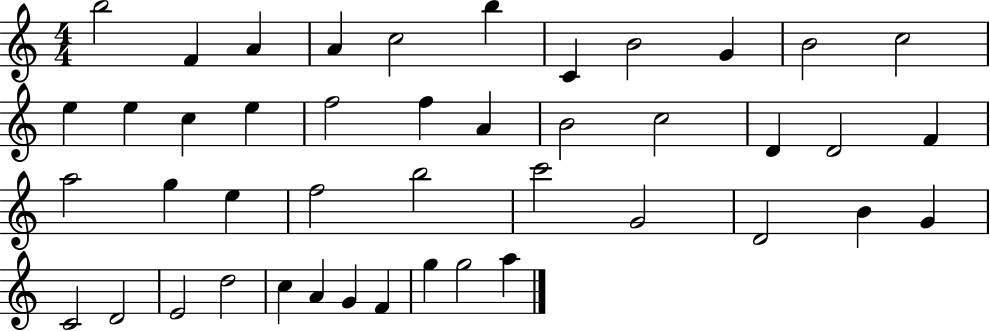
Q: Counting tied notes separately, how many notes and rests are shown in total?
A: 44